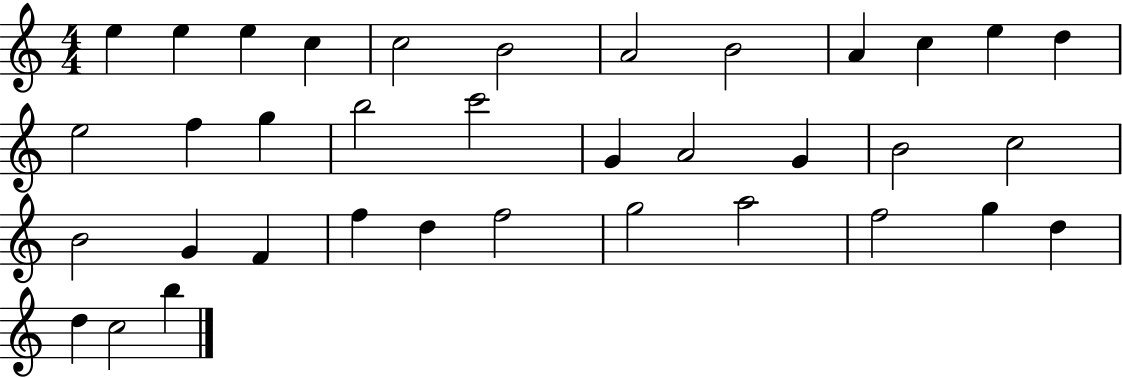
{
  \clef treble
  \numericTimeSignature
  \time 4/4
  \key c \major
  e''4 e''4 e''4 c''4 | c''2 b'2 | a'2 b'2 | a'4 c''4 e''4 d''4 | \break e''2 f''4 g''4 | b''2 c'''2 | g'4 a'2 g'4 | b'2 c''2 | \break b'2 g'4 f'4 | f''4 d''4 f''2 | g''2 a''2 | f''2 g''4 d''4 | \break d''4 c''2 b''4 | \bar "|."
}